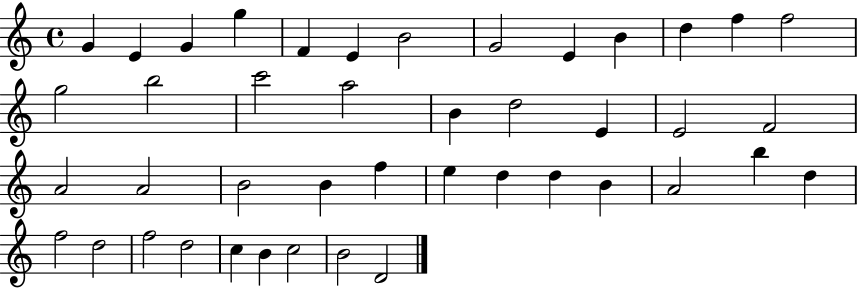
G4/q E4/q G4/q G5/q F4/q E4/q B4/h G4/h E4/q B4/q D5/q F5/q F5/h G5/h B5/h C6/h A5/h B4/q D5/h E4/q E4/h F4/h A4/h A4/h B4/h B4/q F5/q E5/q D5/q D5/q B4/q A4/h B5/q D5/q F5/h D5/h F5/h D5/h C5/q B4/q C5/h B4/h D4/h